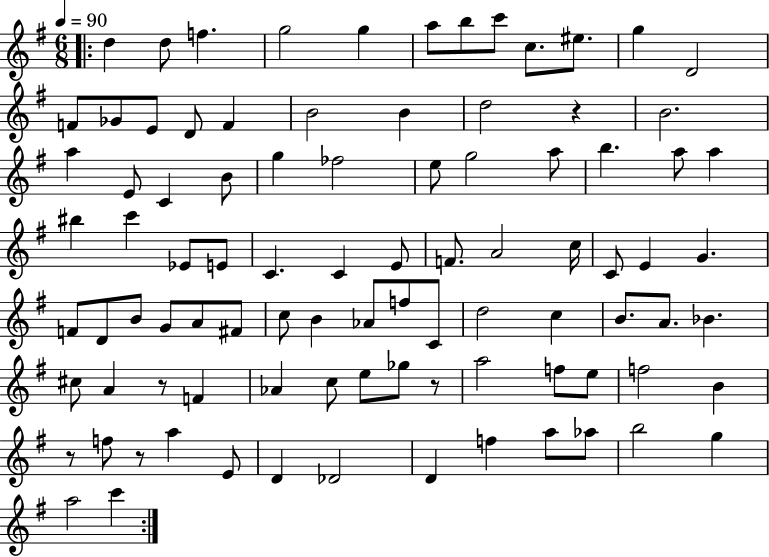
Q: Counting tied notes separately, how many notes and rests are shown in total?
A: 92